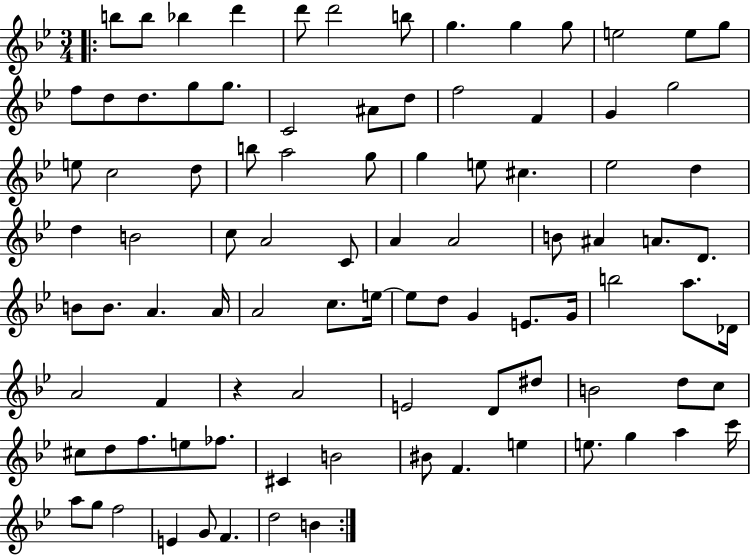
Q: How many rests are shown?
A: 1